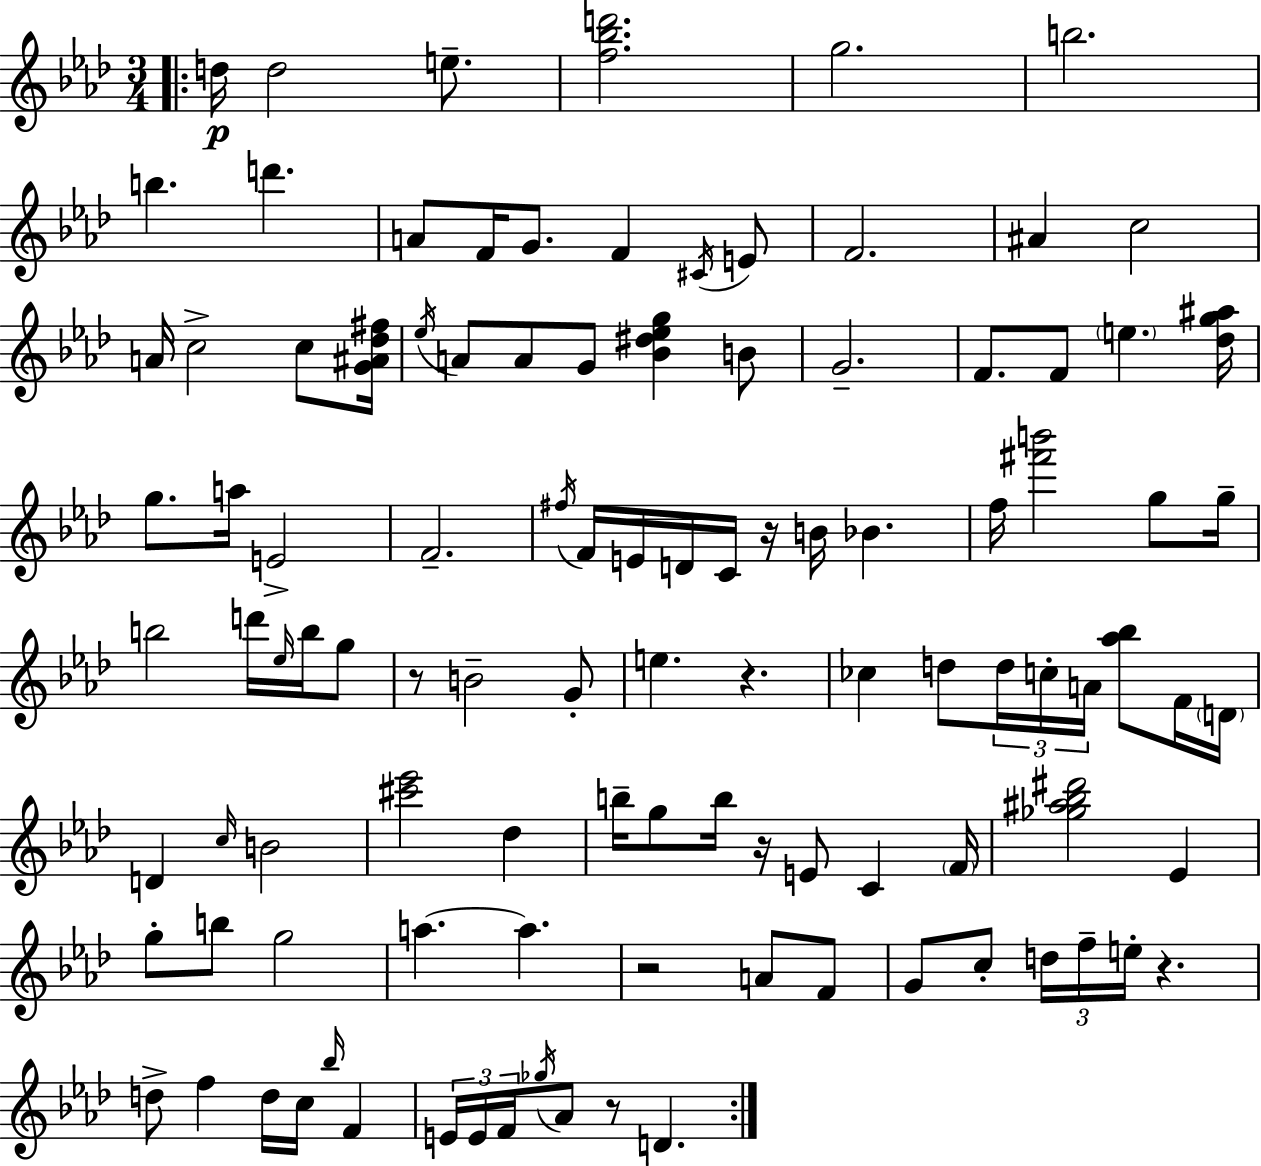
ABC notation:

X:1
T:
M:3/4
L:1/8
K:Fm
|: !p!=d/2 =d4 !tenuto!=e3/2 | [fb=d']6 | g6 | =b6 |
=b3 =d'3 | =A F/2 G3/2 F2 {/^C/2} =E | F6 | ^A2 c4 |
=A/2 !accent!c4 c [G^Ad^f]/2 | {/e/2} =A =A G [B^deg]2 =B | !tenuto!G6 | F3/2 F =e3 [dg^a]/2 |
g3/2 =a/2 !accent!=E4 | !tenuto!F6 | {/^f/2} =F/2 =E/2 =D/2 C/2 z/2 =B/2 _B3 | f/2 [^f'=b']4 g !tenuto!g/2 |
=b4 =d'/2 {e/2} =b/2 g | z !tenuto!=B4 .G | =e3 z3 | _c2 =d (3=d/2 .=c/2 =A/2 [_ab] F/2 =D/2 |
=D2 {c/2} =B4 | [^c'e']4 d2 | !tenuto!=b/2 g =b/2 z/2 =E C2 F/2 | [_g^ab^d']4 E2 |
.g =b g4 | =a3- =a3 | z4 =A F | G .c (3=d/2 !tenuto!f/2 .=e/2 z3 |
!accent!=d f2 =d/2 c/2 {b/2} F2 | (3=E/2 =E/2 F/2 {/_g/2} A z =D3 :|